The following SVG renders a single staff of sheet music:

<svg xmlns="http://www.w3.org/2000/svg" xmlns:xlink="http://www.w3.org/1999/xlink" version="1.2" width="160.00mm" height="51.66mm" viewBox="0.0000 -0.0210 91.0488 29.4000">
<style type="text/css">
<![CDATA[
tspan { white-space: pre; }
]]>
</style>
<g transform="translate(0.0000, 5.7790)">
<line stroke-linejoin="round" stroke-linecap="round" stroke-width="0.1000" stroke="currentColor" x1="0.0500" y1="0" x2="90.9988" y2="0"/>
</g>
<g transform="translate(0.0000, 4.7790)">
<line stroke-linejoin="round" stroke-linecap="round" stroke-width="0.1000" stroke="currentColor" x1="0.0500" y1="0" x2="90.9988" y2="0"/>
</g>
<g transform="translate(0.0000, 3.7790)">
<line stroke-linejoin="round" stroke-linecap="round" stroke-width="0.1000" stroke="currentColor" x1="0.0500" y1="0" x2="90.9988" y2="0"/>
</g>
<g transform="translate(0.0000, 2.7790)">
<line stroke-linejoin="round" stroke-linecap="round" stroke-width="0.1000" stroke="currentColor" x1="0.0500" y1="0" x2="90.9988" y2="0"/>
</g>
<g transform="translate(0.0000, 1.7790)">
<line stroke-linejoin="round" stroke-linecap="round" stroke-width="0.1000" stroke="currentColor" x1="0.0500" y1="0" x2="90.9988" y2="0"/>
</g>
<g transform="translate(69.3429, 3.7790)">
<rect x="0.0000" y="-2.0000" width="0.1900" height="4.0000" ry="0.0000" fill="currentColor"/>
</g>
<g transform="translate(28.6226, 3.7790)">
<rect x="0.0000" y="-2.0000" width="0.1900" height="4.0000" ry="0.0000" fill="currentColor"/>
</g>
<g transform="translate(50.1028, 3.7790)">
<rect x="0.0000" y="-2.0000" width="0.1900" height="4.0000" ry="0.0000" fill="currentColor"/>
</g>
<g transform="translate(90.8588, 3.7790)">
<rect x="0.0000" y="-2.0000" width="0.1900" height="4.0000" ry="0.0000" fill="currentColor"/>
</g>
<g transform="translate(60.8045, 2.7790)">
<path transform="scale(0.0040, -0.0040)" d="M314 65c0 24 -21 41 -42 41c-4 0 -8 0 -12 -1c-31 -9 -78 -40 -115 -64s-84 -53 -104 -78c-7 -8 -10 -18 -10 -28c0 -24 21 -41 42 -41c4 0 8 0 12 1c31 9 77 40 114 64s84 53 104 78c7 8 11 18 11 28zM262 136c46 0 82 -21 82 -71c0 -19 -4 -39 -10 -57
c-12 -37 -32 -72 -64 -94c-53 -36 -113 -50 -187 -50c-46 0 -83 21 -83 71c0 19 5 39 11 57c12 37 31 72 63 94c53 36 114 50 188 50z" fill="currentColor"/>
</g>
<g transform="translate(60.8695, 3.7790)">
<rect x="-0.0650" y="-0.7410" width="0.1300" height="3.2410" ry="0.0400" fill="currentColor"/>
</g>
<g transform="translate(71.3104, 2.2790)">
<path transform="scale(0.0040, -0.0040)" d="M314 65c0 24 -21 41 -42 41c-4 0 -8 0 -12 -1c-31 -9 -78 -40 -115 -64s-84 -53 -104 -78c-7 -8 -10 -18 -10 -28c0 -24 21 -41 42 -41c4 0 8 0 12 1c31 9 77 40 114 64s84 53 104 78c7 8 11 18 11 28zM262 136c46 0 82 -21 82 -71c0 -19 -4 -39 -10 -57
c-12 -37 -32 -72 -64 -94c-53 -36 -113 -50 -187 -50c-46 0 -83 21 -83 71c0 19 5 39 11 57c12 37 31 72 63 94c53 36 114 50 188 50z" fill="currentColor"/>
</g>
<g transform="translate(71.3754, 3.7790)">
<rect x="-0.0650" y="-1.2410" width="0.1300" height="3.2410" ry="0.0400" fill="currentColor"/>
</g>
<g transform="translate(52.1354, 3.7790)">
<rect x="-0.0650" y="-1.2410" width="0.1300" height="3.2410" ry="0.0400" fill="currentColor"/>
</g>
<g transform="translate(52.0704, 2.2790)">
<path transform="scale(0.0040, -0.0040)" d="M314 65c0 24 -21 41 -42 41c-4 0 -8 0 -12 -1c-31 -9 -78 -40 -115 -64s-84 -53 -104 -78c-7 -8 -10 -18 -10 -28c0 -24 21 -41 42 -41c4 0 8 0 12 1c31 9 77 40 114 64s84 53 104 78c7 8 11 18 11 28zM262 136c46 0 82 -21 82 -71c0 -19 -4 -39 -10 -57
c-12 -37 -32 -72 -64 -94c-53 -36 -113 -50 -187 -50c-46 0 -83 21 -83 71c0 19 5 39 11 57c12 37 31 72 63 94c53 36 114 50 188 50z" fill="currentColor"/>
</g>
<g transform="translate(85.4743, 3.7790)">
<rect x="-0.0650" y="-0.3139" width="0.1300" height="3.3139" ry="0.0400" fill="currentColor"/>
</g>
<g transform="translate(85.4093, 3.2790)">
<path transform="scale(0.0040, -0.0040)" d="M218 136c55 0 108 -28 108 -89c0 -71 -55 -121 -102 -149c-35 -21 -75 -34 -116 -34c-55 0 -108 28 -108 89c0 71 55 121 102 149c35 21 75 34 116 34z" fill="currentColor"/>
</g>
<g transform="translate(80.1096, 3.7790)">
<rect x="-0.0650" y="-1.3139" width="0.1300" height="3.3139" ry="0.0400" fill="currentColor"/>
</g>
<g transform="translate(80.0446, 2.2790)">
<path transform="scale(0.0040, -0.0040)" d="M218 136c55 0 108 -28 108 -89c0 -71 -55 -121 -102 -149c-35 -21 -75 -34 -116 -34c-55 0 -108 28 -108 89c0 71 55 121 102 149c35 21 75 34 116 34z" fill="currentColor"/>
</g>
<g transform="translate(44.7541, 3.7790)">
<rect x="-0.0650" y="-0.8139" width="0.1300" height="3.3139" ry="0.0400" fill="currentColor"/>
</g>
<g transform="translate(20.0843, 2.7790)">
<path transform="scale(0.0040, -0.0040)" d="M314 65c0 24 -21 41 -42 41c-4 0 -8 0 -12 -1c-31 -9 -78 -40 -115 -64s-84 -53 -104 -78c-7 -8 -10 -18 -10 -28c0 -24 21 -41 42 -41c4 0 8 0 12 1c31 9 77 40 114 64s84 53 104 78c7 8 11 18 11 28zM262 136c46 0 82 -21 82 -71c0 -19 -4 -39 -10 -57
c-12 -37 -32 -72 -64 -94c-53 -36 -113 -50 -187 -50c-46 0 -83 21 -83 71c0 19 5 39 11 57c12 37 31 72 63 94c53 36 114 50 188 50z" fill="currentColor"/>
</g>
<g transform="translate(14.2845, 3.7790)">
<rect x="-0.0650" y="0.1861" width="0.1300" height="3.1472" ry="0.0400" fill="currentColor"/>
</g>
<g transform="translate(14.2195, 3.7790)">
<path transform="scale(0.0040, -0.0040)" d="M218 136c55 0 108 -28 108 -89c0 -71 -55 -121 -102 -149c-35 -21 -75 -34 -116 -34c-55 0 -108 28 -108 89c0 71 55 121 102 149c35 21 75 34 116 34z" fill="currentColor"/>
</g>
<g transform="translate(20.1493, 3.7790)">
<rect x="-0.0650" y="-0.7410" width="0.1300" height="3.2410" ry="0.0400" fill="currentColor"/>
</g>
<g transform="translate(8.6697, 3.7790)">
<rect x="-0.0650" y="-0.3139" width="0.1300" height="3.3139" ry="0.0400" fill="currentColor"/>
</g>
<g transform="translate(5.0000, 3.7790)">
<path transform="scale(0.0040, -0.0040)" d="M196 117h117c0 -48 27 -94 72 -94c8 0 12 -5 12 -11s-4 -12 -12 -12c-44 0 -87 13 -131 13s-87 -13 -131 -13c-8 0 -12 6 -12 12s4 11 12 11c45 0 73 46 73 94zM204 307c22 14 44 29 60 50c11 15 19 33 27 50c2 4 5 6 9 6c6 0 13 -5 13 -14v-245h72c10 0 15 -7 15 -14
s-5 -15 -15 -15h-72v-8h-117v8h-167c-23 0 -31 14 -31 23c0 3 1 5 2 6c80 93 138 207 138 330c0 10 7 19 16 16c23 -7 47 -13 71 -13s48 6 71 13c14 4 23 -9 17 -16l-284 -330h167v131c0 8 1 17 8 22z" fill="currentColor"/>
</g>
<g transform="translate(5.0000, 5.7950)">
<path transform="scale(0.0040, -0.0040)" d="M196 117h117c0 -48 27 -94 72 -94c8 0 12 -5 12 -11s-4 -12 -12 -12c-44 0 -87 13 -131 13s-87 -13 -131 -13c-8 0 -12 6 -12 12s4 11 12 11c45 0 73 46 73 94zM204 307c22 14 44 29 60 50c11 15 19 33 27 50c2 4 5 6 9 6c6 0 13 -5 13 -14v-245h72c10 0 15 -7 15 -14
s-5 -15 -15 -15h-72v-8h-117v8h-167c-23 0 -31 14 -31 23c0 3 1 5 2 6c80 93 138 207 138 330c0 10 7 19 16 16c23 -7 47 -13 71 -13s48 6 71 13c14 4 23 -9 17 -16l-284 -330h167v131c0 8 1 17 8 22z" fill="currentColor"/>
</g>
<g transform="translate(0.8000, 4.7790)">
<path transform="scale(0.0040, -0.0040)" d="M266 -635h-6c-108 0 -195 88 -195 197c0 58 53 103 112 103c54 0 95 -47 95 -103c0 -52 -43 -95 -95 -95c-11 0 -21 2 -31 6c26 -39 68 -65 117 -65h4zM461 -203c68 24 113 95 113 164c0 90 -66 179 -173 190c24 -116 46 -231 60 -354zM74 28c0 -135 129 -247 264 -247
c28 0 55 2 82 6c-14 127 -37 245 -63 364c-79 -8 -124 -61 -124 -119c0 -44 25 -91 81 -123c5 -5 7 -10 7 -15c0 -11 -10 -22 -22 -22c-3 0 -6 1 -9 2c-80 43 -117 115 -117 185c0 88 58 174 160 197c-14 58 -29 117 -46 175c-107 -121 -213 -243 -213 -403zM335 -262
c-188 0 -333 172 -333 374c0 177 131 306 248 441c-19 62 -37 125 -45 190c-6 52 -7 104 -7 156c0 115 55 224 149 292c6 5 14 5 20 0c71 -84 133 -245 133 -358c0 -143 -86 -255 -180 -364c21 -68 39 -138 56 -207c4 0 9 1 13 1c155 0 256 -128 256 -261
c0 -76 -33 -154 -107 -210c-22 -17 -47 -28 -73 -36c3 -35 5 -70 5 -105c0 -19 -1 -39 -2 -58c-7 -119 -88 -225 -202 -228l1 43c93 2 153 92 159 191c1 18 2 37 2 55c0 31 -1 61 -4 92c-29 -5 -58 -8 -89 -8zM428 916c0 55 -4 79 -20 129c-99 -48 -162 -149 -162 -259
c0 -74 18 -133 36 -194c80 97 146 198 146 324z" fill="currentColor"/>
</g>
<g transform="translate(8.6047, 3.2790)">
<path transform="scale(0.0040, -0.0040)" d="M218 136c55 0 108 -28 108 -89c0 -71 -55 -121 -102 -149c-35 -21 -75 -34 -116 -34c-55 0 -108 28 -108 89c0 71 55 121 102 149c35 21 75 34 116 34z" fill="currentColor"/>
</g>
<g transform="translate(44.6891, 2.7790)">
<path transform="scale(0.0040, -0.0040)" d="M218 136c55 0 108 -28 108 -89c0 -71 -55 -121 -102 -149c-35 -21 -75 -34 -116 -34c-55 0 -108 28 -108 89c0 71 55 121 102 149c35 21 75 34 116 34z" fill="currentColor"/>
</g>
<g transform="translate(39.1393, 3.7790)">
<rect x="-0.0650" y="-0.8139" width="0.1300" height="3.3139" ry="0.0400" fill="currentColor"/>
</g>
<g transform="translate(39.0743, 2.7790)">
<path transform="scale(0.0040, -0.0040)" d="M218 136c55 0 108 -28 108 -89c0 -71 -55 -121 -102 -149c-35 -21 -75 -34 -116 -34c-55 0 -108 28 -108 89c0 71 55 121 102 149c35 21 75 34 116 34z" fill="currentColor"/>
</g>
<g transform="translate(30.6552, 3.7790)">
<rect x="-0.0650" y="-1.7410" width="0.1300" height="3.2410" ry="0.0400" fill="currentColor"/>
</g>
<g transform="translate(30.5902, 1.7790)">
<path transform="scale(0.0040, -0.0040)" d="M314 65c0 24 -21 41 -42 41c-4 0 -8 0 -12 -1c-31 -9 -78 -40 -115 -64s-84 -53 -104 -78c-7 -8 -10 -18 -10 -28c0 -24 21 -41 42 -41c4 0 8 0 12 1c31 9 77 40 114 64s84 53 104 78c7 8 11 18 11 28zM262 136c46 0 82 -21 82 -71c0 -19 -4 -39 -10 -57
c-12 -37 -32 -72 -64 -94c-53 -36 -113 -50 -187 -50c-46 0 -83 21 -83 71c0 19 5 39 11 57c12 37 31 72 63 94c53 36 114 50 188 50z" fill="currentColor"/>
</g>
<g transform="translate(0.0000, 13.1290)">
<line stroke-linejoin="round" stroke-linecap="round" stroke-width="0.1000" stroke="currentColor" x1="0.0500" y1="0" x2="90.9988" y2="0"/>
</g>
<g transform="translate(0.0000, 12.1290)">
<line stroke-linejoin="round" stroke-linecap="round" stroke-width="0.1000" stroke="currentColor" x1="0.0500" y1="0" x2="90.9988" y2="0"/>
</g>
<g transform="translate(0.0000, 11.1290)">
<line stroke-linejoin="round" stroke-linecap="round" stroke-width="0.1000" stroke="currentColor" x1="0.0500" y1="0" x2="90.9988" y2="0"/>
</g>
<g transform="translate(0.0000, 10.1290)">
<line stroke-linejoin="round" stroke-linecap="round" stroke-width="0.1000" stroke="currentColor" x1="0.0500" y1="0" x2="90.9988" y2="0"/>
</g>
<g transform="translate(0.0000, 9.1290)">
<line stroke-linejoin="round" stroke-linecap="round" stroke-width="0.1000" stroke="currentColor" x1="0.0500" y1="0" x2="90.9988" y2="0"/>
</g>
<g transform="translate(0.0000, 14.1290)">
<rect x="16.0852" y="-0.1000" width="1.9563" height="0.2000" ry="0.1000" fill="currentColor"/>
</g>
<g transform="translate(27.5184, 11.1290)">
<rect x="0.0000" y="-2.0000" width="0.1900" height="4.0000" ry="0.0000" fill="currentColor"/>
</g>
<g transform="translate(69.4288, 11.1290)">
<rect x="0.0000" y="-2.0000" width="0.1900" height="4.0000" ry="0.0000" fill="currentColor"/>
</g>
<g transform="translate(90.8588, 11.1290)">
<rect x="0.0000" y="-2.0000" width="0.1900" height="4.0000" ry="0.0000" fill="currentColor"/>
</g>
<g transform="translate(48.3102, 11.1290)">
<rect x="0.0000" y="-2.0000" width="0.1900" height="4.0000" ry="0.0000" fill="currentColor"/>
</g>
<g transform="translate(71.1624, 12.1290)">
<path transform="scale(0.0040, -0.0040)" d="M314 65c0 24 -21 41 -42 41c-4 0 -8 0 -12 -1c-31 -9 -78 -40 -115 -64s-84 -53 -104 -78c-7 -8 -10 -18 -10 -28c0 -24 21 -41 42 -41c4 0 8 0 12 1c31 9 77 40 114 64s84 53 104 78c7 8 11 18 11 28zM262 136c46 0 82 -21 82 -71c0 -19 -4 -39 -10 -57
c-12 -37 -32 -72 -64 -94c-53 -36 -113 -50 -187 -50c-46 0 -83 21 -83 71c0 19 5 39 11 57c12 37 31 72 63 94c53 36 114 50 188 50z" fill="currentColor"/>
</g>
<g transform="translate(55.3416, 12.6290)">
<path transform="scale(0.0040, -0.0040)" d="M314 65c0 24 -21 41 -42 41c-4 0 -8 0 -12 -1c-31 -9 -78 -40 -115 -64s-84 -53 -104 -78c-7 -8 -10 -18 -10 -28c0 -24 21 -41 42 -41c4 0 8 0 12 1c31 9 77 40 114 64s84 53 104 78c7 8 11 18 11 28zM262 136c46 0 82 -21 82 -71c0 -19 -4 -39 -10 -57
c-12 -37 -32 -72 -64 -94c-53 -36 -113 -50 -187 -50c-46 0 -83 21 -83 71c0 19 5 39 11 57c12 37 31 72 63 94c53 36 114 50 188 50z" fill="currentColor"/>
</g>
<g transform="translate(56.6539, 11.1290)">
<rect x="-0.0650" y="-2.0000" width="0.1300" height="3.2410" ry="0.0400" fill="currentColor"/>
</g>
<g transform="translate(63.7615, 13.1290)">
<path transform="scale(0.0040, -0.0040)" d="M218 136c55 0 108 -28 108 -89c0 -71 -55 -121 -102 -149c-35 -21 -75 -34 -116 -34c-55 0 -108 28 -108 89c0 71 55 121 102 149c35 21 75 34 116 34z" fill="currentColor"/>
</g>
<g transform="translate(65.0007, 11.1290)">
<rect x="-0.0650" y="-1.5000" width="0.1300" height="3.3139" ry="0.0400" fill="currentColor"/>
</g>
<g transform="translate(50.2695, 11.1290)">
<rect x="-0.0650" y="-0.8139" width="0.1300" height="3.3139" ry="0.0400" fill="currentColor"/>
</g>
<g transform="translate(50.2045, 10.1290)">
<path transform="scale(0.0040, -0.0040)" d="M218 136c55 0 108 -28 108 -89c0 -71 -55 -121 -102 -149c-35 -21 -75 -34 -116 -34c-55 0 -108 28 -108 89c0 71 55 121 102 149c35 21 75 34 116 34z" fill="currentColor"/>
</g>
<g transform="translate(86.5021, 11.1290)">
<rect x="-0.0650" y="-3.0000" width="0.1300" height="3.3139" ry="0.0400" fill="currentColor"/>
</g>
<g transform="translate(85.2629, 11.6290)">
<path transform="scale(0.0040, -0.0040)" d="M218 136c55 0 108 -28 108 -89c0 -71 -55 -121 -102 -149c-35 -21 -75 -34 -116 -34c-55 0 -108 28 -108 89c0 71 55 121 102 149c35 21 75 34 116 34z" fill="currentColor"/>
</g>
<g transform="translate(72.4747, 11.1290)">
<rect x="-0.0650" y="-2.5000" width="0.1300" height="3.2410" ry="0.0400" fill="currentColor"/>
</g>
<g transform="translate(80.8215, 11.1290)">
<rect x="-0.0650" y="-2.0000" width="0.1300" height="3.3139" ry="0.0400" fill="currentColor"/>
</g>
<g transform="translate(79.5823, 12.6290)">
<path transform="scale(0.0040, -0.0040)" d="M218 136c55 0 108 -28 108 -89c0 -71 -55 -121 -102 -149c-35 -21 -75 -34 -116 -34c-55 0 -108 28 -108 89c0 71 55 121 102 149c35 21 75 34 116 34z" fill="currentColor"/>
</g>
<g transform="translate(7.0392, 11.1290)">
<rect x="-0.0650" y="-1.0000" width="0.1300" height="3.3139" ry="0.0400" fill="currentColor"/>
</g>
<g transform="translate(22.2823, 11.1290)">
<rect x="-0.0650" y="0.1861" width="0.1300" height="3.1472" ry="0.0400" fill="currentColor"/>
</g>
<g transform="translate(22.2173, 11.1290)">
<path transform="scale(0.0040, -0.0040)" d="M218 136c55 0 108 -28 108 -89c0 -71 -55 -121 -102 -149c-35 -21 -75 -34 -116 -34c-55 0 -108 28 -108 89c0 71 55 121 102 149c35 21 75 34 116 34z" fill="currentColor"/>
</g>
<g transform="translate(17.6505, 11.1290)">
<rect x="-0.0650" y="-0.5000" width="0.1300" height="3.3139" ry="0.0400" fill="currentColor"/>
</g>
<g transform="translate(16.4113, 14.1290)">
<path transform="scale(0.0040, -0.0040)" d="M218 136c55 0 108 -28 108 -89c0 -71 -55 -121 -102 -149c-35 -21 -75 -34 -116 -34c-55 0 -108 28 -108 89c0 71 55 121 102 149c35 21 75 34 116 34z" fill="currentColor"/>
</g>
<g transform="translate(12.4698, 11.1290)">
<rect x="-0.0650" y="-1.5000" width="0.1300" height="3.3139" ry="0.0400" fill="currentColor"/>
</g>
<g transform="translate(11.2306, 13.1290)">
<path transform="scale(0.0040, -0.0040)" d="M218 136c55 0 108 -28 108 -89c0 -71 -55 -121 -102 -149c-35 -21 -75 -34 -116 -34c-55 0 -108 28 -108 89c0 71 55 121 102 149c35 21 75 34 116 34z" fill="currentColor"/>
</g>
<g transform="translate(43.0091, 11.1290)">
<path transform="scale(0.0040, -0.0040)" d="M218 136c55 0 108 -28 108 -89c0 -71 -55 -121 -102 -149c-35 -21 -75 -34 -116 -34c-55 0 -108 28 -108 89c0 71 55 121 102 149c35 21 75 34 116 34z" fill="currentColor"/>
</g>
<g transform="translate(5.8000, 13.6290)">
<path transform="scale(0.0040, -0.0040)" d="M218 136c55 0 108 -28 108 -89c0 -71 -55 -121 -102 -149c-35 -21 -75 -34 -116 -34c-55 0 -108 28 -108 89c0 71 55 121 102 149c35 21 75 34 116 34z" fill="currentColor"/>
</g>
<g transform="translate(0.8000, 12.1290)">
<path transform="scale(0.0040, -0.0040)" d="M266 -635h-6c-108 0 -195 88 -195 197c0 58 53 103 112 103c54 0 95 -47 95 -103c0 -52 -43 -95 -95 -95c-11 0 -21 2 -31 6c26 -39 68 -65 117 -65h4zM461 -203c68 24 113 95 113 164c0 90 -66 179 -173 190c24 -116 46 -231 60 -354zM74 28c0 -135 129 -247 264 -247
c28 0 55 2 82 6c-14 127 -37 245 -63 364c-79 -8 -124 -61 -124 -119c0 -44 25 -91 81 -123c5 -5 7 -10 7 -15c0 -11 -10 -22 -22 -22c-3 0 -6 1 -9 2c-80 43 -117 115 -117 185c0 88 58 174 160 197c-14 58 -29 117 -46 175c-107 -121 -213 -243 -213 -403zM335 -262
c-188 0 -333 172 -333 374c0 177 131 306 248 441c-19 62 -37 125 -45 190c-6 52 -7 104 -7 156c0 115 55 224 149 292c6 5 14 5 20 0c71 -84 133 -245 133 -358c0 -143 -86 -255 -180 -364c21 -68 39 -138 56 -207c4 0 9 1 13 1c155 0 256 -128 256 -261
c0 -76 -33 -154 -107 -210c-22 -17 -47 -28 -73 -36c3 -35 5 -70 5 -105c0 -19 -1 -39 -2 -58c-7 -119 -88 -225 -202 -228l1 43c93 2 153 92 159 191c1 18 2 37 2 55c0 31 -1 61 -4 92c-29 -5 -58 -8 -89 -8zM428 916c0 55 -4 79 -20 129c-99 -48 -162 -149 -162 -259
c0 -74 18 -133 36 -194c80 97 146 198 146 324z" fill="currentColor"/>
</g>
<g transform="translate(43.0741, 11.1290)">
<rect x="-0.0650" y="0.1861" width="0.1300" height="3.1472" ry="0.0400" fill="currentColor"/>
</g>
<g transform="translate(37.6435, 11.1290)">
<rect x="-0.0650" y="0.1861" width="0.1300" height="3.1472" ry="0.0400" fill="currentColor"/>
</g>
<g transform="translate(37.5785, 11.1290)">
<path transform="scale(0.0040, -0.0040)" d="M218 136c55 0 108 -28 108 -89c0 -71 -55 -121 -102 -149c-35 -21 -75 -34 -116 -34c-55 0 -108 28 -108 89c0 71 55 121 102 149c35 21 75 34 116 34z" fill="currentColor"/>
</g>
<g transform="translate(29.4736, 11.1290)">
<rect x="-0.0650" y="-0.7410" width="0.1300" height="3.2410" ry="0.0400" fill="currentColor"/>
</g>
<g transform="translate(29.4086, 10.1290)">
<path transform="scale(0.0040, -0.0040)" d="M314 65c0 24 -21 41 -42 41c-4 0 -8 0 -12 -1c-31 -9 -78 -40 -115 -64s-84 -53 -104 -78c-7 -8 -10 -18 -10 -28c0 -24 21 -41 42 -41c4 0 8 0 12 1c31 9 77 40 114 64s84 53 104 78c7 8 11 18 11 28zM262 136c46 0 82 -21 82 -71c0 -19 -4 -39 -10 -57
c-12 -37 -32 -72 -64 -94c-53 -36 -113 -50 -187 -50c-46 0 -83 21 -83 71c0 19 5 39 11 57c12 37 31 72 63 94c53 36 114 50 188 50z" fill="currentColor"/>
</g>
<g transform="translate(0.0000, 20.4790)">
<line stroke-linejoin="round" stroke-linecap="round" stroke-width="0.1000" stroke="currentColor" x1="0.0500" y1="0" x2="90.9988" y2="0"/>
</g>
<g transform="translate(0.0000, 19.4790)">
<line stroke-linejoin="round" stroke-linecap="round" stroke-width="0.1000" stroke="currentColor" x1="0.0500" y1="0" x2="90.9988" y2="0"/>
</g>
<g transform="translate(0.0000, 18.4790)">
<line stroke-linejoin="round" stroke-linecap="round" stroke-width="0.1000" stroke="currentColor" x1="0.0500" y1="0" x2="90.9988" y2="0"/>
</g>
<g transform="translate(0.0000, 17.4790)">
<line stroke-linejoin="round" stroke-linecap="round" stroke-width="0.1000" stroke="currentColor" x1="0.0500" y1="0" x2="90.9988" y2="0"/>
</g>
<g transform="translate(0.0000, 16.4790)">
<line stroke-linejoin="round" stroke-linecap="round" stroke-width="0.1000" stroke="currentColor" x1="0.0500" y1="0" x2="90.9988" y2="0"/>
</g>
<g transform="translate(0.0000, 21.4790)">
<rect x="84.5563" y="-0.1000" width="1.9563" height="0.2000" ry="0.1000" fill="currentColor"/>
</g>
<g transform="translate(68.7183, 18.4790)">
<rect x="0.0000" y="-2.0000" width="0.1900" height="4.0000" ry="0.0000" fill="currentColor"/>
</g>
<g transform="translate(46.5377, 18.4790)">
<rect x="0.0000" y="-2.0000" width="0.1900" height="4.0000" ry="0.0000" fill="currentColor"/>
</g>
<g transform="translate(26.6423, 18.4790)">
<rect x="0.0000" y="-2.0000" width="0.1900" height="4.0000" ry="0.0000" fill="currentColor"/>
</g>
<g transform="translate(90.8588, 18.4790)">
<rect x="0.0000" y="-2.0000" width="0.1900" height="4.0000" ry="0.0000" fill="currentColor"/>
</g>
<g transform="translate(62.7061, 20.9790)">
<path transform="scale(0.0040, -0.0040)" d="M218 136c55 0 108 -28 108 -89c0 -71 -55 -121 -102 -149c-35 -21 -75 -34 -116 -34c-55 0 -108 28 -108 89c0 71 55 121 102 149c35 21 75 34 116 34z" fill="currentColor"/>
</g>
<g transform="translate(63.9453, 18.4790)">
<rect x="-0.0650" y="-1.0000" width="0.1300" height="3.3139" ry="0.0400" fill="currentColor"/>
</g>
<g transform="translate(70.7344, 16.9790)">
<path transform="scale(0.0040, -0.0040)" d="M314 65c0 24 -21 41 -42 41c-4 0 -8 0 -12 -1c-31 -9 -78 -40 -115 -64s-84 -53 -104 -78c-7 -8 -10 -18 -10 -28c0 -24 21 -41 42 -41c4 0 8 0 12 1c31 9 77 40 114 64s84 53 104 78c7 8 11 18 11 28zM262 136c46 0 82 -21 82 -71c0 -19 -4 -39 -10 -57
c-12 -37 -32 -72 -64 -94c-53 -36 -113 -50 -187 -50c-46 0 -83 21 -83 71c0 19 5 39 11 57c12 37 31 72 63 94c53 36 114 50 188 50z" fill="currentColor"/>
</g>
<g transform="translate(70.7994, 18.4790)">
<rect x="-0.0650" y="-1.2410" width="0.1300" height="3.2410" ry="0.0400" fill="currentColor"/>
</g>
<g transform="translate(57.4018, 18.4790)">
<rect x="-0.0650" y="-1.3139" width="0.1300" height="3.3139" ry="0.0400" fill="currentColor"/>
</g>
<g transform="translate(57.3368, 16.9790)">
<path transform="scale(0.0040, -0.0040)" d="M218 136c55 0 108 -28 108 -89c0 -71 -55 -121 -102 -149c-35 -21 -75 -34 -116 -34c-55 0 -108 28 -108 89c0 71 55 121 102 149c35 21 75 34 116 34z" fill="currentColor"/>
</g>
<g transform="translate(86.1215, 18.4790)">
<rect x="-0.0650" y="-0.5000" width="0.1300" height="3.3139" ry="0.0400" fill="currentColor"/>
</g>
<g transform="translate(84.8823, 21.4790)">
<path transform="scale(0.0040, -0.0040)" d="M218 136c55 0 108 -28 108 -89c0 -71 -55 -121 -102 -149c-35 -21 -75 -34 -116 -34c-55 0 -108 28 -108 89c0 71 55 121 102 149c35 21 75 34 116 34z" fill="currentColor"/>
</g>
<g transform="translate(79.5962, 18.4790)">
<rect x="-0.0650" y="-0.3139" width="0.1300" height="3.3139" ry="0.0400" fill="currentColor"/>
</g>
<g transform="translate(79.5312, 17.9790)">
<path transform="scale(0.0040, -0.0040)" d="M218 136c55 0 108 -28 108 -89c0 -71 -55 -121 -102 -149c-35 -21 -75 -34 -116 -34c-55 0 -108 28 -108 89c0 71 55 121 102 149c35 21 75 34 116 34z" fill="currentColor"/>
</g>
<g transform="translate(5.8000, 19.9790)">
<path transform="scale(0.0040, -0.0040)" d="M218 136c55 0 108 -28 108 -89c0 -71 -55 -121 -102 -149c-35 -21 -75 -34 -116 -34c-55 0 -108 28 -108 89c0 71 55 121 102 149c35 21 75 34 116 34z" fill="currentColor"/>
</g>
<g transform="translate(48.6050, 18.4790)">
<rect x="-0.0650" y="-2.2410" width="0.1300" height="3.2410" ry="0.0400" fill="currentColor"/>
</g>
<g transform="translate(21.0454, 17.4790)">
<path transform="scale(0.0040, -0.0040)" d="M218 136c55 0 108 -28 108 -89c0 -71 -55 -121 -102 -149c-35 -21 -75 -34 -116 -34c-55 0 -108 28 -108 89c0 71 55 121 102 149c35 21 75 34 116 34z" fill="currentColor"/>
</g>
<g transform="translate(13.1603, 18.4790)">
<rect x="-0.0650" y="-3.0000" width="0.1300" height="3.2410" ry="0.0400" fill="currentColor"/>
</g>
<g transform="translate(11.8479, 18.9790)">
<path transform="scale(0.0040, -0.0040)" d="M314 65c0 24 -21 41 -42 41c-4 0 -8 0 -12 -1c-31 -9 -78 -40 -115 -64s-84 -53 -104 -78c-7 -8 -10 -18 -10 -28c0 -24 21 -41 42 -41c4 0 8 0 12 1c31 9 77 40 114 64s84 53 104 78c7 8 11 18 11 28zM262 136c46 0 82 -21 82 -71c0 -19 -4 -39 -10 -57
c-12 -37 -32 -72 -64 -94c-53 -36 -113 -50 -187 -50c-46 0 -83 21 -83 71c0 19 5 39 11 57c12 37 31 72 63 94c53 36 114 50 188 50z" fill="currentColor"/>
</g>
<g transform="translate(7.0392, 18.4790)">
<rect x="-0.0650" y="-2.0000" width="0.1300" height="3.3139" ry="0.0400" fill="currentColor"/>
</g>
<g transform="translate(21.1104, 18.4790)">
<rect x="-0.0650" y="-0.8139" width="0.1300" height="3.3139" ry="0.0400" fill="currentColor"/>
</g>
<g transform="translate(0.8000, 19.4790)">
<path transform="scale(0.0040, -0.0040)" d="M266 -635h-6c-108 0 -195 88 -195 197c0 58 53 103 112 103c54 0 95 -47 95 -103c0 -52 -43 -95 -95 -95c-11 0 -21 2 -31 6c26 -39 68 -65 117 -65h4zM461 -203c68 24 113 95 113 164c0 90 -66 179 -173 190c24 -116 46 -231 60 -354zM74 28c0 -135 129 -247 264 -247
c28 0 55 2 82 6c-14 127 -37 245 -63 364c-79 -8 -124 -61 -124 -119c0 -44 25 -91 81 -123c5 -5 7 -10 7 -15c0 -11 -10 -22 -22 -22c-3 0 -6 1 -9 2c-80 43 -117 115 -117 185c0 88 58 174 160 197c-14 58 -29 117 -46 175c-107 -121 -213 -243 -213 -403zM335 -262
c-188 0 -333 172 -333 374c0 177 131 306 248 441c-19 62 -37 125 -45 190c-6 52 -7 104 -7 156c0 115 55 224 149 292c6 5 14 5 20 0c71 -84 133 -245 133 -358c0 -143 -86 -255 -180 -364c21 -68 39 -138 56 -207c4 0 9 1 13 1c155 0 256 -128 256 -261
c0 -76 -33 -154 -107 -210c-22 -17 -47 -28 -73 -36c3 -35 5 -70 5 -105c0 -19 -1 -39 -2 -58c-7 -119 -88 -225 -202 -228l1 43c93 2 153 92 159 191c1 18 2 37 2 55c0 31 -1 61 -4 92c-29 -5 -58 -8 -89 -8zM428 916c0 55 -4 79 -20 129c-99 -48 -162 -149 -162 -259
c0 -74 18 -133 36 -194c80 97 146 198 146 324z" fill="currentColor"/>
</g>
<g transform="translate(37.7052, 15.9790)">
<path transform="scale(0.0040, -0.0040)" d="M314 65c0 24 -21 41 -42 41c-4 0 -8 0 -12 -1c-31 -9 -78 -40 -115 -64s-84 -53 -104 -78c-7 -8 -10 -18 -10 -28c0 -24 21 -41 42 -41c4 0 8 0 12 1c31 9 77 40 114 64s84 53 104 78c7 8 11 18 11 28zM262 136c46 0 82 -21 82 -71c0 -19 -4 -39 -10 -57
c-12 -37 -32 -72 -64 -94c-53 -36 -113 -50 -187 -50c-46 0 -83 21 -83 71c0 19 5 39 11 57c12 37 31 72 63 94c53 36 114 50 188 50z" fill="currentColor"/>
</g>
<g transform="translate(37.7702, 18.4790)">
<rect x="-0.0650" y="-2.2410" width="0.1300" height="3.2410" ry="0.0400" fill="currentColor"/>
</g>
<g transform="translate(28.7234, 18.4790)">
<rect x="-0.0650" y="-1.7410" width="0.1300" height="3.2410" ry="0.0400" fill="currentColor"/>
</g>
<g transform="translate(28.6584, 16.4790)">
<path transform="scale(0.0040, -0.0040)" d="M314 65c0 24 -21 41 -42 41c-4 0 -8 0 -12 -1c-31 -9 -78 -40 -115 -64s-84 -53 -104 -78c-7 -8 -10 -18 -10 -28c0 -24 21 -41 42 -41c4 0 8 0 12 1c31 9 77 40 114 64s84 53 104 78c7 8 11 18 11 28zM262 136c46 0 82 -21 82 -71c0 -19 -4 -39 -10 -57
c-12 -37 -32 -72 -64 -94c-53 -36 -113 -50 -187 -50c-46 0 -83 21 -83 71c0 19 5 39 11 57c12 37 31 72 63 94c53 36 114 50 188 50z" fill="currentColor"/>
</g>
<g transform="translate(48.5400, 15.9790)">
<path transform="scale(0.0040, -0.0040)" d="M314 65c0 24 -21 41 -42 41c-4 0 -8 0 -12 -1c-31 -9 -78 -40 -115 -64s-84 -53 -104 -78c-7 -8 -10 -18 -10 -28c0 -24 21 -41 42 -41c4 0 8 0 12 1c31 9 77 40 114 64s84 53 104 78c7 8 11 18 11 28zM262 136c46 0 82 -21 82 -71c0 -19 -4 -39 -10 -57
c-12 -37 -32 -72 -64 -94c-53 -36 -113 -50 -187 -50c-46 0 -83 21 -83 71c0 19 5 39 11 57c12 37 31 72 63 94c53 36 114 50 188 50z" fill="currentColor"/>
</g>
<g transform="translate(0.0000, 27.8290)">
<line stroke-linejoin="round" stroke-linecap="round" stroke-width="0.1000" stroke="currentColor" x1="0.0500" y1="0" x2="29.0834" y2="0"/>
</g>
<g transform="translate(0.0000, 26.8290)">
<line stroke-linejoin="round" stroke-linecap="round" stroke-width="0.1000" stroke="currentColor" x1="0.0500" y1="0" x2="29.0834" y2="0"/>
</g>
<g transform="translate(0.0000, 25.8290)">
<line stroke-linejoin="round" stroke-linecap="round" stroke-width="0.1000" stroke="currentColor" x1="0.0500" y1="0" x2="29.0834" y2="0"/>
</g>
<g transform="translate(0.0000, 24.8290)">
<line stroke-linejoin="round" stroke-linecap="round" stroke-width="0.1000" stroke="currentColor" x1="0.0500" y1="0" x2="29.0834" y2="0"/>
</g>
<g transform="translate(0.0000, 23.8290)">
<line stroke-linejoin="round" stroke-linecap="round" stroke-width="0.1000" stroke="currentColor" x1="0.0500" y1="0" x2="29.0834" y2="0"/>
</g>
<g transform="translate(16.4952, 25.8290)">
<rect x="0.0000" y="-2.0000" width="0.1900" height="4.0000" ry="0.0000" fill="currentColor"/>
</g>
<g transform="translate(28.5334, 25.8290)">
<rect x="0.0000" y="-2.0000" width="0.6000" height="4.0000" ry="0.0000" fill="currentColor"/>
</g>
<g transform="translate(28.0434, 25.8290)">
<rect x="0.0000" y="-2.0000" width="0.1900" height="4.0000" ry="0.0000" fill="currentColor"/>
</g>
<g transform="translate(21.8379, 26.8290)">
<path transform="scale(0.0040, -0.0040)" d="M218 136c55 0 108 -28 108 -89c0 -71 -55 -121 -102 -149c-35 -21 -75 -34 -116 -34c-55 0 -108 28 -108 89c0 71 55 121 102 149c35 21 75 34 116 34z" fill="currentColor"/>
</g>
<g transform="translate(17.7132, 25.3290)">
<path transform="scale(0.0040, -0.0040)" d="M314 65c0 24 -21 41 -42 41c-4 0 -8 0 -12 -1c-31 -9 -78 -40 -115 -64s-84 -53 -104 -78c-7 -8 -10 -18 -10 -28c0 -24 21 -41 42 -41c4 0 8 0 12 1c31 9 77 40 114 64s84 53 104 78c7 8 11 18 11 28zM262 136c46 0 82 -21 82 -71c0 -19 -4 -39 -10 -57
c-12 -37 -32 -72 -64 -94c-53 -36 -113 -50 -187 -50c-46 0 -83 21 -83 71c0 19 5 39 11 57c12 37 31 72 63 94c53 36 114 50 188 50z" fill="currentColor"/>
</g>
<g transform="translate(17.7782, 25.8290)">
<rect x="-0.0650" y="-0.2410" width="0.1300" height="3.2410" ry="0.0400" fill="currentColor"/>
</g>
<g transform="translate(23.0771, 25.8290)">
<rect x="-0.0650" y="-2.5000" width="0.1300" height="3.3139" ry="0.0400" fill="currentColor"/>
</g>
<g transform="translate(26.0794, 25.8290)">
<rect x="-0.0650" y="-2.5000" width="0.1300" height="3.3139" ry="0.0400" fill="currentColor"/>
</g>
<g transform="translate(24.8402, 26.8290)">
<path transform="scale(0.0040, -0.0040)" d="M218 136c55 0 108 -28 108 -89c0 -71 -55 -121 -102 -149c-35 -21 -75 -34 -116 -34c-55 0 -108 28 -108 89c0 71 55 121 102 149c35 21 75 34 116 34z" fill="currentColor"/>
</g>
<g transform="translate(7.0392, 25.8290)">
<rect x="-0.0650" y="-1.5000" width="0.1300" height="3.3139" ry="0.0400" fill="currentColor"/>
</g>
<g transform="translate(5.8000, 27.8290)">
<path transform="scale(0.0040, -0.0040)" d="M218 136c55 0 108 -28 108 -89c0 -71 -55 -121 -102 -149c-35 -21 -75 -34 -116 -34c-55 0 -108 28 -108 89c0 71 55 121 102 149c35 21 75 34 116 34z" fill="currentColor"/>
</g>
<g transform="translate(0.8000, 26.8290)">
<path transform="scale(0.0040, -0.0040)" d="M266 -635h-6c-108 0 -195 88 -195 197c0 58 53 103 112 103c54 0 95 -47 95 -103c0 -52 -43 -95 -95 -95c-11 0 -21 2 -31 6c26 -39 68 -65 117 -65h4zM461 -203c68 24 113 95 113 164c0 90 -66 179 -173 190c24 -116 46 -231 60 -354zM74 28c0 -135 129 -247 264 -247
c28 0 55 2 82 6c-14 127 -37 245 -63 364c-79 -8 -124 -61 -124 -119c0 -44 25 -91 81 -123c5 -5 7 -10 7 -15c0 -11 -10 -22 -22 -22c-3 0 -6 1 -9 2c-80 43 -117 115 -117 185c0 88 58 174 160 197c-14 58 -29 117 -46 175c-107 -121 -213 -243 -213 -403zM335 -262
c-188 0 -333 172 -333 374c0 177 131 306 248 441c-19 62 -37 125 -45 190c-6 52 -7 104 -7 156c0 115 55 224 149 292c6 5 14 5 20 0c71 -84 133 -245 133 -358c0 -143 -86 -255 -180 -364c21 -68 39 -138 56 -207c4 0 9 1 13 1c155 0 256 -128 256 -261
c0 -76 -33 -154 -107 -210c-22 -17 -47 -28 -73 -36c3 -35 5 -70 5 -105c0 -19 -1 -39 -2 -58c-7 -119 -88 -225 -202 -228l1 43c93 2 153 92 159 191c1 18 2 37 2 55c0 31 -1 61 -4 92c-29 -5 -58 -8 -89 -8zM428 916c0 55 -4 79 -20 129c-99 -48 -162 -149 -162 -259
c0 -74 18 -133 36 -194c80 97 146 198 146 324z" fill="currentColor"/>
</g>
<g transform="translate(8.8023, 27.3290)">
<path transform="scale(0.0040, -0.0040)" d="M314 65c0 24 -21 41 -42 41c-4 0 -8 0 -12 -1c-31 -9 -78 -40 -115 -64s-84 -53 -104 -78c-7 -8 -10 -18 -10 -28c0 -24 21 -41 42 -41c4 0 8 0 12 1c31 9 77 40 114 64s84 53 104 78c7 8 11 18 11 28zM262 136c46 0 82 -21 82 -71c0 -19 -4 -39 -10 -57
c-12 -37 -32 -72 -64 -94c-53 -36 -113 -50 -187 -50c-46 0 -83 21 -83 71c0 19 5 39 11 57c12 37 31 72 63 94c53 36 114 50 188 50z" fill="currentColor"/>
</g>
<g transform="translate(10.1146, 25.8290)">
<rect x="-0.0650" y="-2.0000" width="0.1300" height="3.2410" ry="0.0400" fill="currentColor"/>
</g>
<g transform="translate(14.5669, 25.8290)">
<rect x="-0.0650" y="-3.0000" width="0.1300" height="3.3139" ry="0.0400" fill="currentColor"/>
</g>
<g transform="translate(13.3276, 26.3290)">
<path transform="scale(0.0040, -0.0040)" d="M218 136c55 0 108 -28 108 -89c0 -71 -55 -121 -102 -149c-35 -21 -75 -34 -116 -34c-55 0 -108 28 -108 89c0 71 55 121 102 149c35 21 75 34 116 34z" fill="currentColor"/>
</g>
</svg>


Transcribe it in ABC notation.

X:1
T:
M:4/4
L:1/8
K:C
c2 B2 d4 | f4 d2 d2 | e4 d4 | e4 e2 c2 |
D2 E2 C2 B2 | d4 B2 B2 | d2 F4 E2 | G4 F2 A2 |
F2 A4 d2 | f4 g4 | g4 e2 D2 | e4 c2 C2 |
E2 F4 A2 | c4 G2 G2 |]